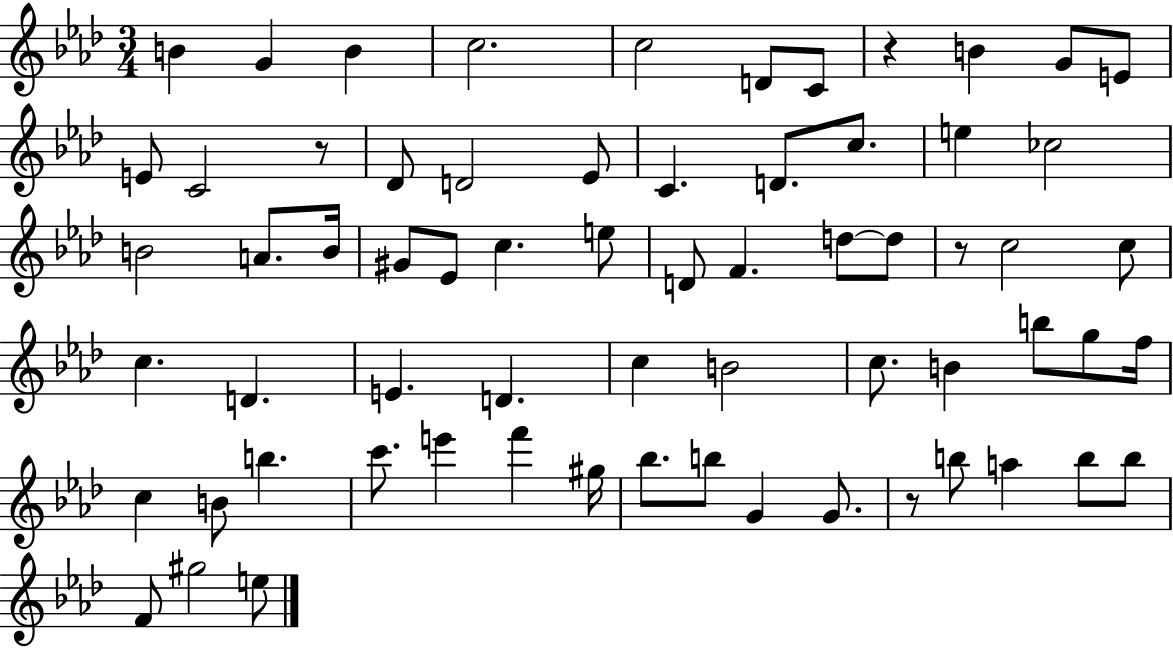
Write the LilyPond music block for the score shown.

{
  \clef treble
  \numericTimeSignature
  \time 3/4
  \key aes \major
  b'4 g'4 b'4 | c''2. | c''2 d'8 c'8 | r4 b'4 g'8 e'8 | \break e'8 c'2 r8 | des'8 d'2 ees'8 | c'4. d'8. c''8. | e''4 ces''2 | \break b'2 a'8. b'16 | gis'8 ees'8 c''4. e''8 | d'8 f'4. d''8~ d''8 | r8 c''2 c''8 | \break c''4. d'4. | e'4. d'4. | c''4 b'2 | c''8. b'4 b''8 g''8 f''16 | \break c''4 b'8 b''4. | c'''8. e'''4 f'''4 gis''16 | bes''8. b''8 g'4 g'8. | r8 b''8 a''4 b''8 b''8 | \break f'8 gis''2 e''8 | \bar "|."
}